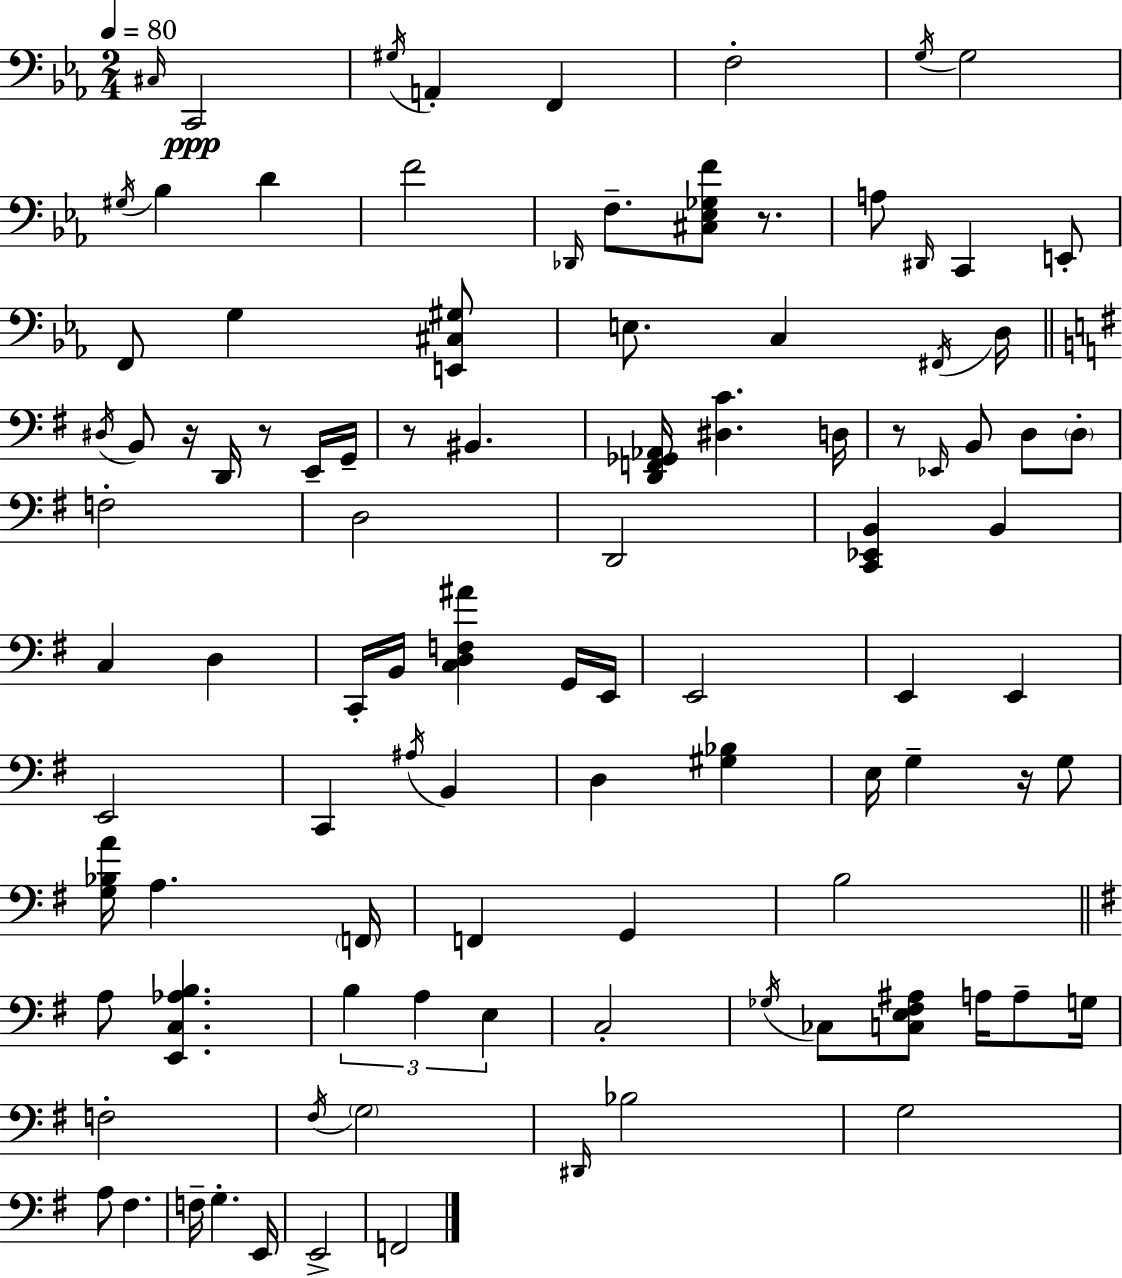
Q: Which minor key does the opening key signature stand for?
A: C minor